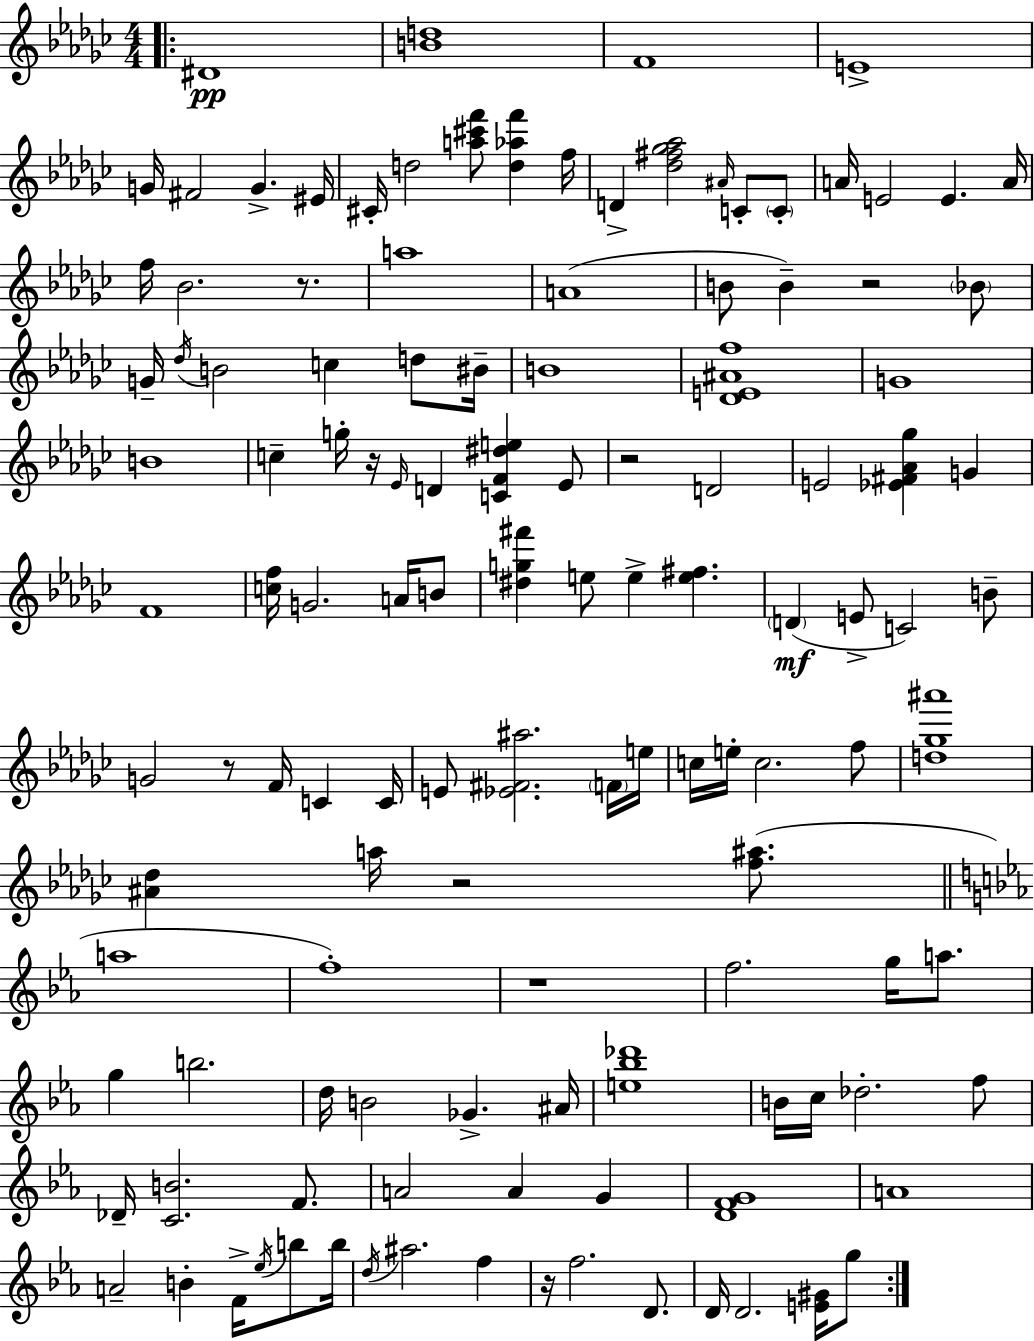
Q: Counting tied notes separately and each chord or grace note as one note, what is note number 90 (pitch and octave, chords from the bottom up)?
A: [E5,Bb5,Db6]